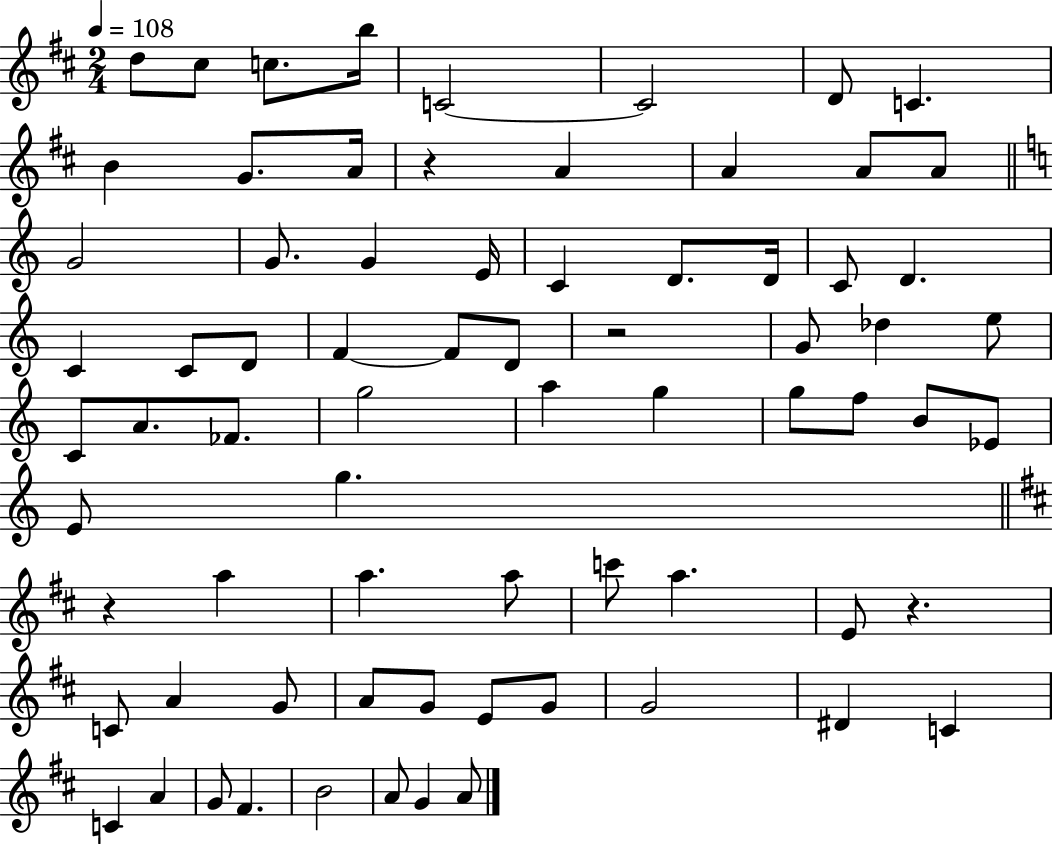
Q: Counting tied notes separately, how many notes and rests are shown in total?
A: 73